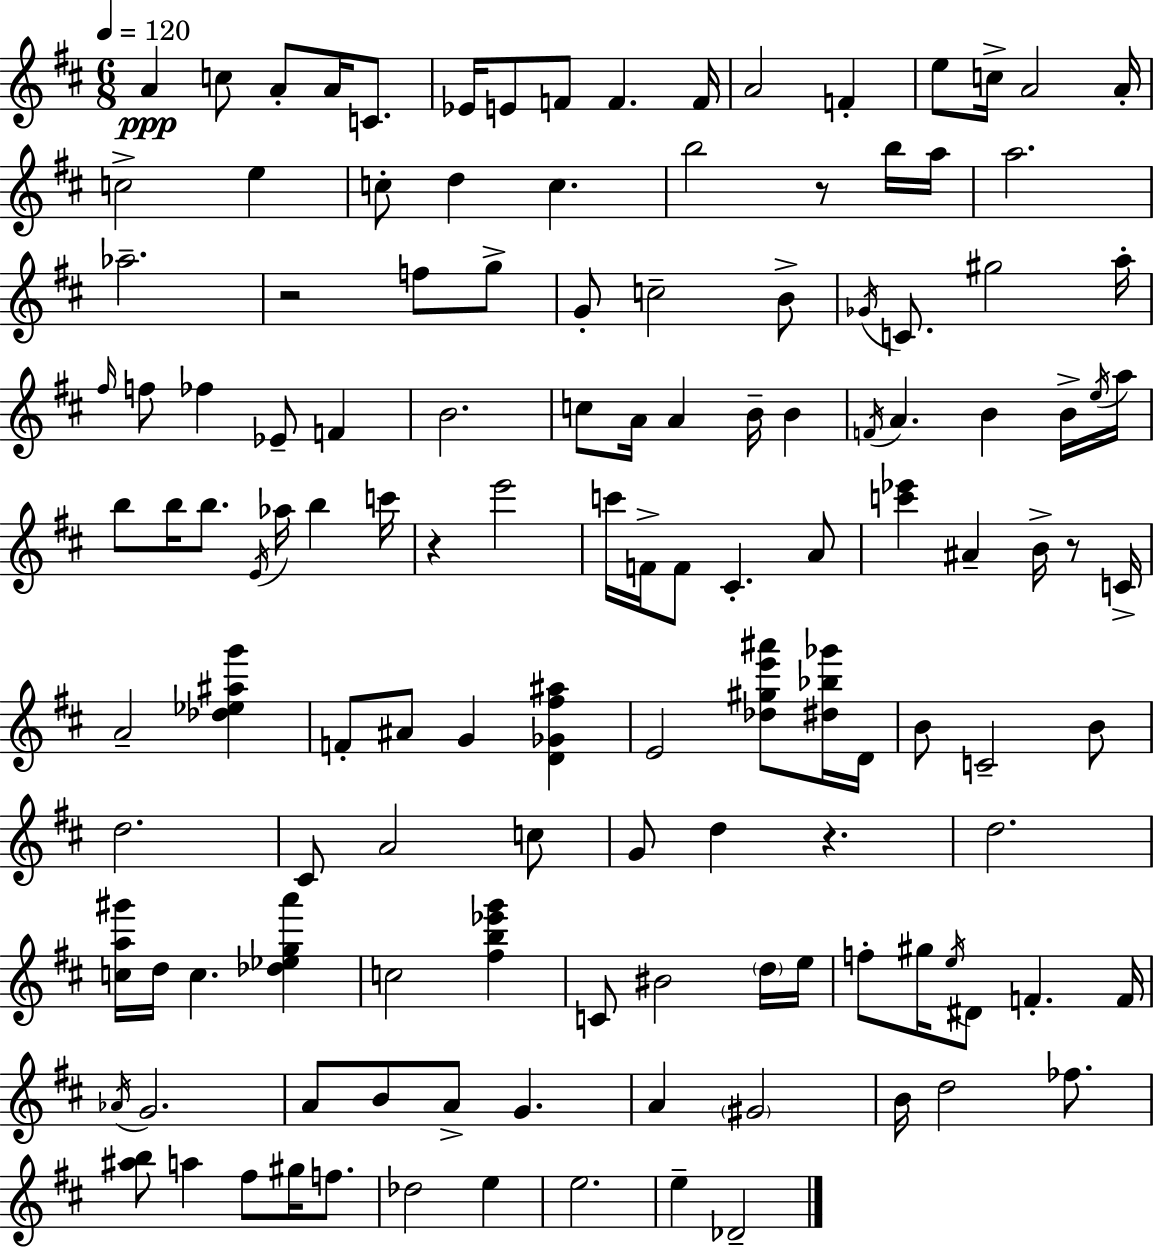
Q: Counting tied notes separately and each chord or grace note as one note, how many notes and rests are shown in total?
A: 131